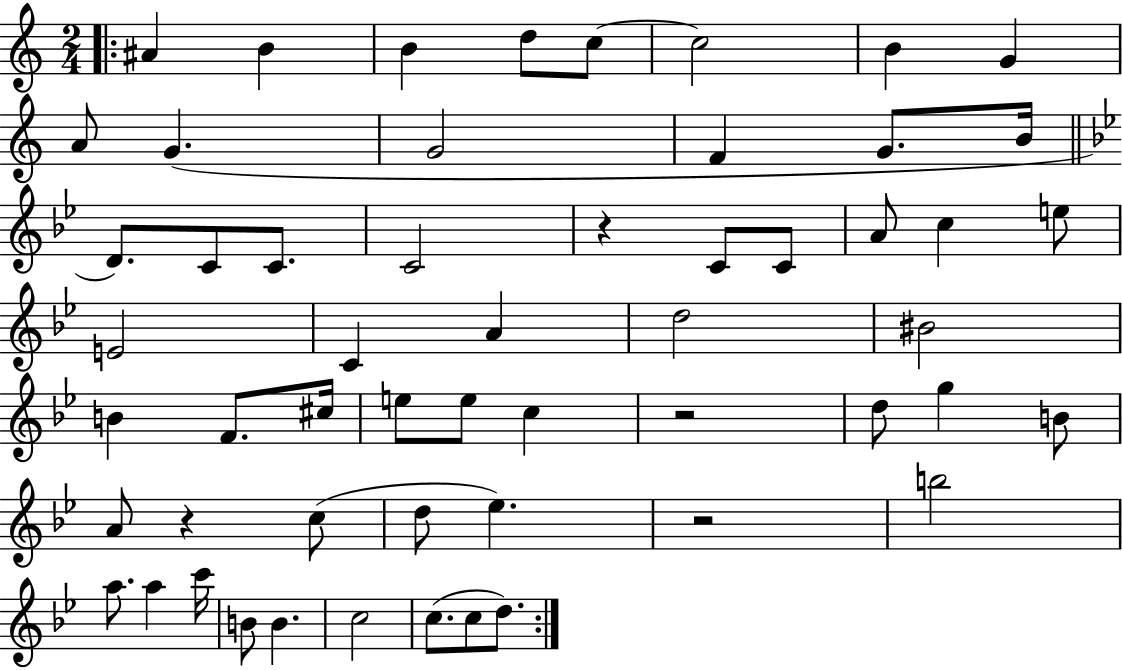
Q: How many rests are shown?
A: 4